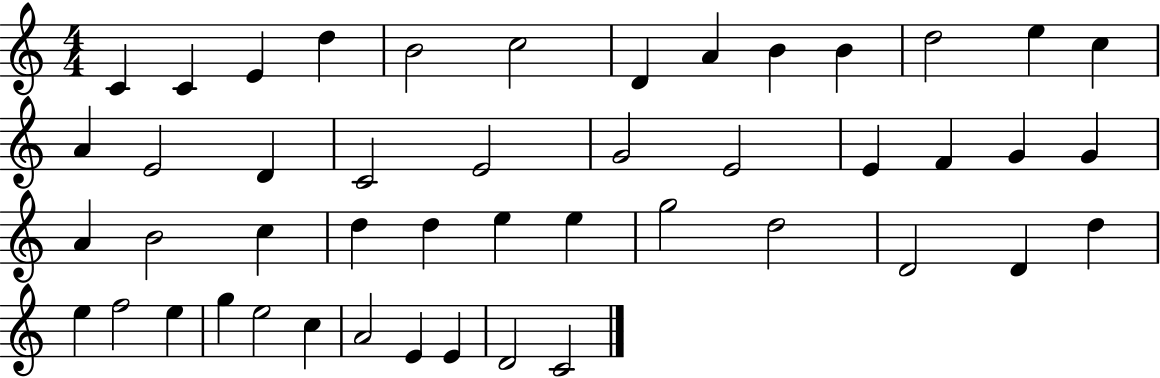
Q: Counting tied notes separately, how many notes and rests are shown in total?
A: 47